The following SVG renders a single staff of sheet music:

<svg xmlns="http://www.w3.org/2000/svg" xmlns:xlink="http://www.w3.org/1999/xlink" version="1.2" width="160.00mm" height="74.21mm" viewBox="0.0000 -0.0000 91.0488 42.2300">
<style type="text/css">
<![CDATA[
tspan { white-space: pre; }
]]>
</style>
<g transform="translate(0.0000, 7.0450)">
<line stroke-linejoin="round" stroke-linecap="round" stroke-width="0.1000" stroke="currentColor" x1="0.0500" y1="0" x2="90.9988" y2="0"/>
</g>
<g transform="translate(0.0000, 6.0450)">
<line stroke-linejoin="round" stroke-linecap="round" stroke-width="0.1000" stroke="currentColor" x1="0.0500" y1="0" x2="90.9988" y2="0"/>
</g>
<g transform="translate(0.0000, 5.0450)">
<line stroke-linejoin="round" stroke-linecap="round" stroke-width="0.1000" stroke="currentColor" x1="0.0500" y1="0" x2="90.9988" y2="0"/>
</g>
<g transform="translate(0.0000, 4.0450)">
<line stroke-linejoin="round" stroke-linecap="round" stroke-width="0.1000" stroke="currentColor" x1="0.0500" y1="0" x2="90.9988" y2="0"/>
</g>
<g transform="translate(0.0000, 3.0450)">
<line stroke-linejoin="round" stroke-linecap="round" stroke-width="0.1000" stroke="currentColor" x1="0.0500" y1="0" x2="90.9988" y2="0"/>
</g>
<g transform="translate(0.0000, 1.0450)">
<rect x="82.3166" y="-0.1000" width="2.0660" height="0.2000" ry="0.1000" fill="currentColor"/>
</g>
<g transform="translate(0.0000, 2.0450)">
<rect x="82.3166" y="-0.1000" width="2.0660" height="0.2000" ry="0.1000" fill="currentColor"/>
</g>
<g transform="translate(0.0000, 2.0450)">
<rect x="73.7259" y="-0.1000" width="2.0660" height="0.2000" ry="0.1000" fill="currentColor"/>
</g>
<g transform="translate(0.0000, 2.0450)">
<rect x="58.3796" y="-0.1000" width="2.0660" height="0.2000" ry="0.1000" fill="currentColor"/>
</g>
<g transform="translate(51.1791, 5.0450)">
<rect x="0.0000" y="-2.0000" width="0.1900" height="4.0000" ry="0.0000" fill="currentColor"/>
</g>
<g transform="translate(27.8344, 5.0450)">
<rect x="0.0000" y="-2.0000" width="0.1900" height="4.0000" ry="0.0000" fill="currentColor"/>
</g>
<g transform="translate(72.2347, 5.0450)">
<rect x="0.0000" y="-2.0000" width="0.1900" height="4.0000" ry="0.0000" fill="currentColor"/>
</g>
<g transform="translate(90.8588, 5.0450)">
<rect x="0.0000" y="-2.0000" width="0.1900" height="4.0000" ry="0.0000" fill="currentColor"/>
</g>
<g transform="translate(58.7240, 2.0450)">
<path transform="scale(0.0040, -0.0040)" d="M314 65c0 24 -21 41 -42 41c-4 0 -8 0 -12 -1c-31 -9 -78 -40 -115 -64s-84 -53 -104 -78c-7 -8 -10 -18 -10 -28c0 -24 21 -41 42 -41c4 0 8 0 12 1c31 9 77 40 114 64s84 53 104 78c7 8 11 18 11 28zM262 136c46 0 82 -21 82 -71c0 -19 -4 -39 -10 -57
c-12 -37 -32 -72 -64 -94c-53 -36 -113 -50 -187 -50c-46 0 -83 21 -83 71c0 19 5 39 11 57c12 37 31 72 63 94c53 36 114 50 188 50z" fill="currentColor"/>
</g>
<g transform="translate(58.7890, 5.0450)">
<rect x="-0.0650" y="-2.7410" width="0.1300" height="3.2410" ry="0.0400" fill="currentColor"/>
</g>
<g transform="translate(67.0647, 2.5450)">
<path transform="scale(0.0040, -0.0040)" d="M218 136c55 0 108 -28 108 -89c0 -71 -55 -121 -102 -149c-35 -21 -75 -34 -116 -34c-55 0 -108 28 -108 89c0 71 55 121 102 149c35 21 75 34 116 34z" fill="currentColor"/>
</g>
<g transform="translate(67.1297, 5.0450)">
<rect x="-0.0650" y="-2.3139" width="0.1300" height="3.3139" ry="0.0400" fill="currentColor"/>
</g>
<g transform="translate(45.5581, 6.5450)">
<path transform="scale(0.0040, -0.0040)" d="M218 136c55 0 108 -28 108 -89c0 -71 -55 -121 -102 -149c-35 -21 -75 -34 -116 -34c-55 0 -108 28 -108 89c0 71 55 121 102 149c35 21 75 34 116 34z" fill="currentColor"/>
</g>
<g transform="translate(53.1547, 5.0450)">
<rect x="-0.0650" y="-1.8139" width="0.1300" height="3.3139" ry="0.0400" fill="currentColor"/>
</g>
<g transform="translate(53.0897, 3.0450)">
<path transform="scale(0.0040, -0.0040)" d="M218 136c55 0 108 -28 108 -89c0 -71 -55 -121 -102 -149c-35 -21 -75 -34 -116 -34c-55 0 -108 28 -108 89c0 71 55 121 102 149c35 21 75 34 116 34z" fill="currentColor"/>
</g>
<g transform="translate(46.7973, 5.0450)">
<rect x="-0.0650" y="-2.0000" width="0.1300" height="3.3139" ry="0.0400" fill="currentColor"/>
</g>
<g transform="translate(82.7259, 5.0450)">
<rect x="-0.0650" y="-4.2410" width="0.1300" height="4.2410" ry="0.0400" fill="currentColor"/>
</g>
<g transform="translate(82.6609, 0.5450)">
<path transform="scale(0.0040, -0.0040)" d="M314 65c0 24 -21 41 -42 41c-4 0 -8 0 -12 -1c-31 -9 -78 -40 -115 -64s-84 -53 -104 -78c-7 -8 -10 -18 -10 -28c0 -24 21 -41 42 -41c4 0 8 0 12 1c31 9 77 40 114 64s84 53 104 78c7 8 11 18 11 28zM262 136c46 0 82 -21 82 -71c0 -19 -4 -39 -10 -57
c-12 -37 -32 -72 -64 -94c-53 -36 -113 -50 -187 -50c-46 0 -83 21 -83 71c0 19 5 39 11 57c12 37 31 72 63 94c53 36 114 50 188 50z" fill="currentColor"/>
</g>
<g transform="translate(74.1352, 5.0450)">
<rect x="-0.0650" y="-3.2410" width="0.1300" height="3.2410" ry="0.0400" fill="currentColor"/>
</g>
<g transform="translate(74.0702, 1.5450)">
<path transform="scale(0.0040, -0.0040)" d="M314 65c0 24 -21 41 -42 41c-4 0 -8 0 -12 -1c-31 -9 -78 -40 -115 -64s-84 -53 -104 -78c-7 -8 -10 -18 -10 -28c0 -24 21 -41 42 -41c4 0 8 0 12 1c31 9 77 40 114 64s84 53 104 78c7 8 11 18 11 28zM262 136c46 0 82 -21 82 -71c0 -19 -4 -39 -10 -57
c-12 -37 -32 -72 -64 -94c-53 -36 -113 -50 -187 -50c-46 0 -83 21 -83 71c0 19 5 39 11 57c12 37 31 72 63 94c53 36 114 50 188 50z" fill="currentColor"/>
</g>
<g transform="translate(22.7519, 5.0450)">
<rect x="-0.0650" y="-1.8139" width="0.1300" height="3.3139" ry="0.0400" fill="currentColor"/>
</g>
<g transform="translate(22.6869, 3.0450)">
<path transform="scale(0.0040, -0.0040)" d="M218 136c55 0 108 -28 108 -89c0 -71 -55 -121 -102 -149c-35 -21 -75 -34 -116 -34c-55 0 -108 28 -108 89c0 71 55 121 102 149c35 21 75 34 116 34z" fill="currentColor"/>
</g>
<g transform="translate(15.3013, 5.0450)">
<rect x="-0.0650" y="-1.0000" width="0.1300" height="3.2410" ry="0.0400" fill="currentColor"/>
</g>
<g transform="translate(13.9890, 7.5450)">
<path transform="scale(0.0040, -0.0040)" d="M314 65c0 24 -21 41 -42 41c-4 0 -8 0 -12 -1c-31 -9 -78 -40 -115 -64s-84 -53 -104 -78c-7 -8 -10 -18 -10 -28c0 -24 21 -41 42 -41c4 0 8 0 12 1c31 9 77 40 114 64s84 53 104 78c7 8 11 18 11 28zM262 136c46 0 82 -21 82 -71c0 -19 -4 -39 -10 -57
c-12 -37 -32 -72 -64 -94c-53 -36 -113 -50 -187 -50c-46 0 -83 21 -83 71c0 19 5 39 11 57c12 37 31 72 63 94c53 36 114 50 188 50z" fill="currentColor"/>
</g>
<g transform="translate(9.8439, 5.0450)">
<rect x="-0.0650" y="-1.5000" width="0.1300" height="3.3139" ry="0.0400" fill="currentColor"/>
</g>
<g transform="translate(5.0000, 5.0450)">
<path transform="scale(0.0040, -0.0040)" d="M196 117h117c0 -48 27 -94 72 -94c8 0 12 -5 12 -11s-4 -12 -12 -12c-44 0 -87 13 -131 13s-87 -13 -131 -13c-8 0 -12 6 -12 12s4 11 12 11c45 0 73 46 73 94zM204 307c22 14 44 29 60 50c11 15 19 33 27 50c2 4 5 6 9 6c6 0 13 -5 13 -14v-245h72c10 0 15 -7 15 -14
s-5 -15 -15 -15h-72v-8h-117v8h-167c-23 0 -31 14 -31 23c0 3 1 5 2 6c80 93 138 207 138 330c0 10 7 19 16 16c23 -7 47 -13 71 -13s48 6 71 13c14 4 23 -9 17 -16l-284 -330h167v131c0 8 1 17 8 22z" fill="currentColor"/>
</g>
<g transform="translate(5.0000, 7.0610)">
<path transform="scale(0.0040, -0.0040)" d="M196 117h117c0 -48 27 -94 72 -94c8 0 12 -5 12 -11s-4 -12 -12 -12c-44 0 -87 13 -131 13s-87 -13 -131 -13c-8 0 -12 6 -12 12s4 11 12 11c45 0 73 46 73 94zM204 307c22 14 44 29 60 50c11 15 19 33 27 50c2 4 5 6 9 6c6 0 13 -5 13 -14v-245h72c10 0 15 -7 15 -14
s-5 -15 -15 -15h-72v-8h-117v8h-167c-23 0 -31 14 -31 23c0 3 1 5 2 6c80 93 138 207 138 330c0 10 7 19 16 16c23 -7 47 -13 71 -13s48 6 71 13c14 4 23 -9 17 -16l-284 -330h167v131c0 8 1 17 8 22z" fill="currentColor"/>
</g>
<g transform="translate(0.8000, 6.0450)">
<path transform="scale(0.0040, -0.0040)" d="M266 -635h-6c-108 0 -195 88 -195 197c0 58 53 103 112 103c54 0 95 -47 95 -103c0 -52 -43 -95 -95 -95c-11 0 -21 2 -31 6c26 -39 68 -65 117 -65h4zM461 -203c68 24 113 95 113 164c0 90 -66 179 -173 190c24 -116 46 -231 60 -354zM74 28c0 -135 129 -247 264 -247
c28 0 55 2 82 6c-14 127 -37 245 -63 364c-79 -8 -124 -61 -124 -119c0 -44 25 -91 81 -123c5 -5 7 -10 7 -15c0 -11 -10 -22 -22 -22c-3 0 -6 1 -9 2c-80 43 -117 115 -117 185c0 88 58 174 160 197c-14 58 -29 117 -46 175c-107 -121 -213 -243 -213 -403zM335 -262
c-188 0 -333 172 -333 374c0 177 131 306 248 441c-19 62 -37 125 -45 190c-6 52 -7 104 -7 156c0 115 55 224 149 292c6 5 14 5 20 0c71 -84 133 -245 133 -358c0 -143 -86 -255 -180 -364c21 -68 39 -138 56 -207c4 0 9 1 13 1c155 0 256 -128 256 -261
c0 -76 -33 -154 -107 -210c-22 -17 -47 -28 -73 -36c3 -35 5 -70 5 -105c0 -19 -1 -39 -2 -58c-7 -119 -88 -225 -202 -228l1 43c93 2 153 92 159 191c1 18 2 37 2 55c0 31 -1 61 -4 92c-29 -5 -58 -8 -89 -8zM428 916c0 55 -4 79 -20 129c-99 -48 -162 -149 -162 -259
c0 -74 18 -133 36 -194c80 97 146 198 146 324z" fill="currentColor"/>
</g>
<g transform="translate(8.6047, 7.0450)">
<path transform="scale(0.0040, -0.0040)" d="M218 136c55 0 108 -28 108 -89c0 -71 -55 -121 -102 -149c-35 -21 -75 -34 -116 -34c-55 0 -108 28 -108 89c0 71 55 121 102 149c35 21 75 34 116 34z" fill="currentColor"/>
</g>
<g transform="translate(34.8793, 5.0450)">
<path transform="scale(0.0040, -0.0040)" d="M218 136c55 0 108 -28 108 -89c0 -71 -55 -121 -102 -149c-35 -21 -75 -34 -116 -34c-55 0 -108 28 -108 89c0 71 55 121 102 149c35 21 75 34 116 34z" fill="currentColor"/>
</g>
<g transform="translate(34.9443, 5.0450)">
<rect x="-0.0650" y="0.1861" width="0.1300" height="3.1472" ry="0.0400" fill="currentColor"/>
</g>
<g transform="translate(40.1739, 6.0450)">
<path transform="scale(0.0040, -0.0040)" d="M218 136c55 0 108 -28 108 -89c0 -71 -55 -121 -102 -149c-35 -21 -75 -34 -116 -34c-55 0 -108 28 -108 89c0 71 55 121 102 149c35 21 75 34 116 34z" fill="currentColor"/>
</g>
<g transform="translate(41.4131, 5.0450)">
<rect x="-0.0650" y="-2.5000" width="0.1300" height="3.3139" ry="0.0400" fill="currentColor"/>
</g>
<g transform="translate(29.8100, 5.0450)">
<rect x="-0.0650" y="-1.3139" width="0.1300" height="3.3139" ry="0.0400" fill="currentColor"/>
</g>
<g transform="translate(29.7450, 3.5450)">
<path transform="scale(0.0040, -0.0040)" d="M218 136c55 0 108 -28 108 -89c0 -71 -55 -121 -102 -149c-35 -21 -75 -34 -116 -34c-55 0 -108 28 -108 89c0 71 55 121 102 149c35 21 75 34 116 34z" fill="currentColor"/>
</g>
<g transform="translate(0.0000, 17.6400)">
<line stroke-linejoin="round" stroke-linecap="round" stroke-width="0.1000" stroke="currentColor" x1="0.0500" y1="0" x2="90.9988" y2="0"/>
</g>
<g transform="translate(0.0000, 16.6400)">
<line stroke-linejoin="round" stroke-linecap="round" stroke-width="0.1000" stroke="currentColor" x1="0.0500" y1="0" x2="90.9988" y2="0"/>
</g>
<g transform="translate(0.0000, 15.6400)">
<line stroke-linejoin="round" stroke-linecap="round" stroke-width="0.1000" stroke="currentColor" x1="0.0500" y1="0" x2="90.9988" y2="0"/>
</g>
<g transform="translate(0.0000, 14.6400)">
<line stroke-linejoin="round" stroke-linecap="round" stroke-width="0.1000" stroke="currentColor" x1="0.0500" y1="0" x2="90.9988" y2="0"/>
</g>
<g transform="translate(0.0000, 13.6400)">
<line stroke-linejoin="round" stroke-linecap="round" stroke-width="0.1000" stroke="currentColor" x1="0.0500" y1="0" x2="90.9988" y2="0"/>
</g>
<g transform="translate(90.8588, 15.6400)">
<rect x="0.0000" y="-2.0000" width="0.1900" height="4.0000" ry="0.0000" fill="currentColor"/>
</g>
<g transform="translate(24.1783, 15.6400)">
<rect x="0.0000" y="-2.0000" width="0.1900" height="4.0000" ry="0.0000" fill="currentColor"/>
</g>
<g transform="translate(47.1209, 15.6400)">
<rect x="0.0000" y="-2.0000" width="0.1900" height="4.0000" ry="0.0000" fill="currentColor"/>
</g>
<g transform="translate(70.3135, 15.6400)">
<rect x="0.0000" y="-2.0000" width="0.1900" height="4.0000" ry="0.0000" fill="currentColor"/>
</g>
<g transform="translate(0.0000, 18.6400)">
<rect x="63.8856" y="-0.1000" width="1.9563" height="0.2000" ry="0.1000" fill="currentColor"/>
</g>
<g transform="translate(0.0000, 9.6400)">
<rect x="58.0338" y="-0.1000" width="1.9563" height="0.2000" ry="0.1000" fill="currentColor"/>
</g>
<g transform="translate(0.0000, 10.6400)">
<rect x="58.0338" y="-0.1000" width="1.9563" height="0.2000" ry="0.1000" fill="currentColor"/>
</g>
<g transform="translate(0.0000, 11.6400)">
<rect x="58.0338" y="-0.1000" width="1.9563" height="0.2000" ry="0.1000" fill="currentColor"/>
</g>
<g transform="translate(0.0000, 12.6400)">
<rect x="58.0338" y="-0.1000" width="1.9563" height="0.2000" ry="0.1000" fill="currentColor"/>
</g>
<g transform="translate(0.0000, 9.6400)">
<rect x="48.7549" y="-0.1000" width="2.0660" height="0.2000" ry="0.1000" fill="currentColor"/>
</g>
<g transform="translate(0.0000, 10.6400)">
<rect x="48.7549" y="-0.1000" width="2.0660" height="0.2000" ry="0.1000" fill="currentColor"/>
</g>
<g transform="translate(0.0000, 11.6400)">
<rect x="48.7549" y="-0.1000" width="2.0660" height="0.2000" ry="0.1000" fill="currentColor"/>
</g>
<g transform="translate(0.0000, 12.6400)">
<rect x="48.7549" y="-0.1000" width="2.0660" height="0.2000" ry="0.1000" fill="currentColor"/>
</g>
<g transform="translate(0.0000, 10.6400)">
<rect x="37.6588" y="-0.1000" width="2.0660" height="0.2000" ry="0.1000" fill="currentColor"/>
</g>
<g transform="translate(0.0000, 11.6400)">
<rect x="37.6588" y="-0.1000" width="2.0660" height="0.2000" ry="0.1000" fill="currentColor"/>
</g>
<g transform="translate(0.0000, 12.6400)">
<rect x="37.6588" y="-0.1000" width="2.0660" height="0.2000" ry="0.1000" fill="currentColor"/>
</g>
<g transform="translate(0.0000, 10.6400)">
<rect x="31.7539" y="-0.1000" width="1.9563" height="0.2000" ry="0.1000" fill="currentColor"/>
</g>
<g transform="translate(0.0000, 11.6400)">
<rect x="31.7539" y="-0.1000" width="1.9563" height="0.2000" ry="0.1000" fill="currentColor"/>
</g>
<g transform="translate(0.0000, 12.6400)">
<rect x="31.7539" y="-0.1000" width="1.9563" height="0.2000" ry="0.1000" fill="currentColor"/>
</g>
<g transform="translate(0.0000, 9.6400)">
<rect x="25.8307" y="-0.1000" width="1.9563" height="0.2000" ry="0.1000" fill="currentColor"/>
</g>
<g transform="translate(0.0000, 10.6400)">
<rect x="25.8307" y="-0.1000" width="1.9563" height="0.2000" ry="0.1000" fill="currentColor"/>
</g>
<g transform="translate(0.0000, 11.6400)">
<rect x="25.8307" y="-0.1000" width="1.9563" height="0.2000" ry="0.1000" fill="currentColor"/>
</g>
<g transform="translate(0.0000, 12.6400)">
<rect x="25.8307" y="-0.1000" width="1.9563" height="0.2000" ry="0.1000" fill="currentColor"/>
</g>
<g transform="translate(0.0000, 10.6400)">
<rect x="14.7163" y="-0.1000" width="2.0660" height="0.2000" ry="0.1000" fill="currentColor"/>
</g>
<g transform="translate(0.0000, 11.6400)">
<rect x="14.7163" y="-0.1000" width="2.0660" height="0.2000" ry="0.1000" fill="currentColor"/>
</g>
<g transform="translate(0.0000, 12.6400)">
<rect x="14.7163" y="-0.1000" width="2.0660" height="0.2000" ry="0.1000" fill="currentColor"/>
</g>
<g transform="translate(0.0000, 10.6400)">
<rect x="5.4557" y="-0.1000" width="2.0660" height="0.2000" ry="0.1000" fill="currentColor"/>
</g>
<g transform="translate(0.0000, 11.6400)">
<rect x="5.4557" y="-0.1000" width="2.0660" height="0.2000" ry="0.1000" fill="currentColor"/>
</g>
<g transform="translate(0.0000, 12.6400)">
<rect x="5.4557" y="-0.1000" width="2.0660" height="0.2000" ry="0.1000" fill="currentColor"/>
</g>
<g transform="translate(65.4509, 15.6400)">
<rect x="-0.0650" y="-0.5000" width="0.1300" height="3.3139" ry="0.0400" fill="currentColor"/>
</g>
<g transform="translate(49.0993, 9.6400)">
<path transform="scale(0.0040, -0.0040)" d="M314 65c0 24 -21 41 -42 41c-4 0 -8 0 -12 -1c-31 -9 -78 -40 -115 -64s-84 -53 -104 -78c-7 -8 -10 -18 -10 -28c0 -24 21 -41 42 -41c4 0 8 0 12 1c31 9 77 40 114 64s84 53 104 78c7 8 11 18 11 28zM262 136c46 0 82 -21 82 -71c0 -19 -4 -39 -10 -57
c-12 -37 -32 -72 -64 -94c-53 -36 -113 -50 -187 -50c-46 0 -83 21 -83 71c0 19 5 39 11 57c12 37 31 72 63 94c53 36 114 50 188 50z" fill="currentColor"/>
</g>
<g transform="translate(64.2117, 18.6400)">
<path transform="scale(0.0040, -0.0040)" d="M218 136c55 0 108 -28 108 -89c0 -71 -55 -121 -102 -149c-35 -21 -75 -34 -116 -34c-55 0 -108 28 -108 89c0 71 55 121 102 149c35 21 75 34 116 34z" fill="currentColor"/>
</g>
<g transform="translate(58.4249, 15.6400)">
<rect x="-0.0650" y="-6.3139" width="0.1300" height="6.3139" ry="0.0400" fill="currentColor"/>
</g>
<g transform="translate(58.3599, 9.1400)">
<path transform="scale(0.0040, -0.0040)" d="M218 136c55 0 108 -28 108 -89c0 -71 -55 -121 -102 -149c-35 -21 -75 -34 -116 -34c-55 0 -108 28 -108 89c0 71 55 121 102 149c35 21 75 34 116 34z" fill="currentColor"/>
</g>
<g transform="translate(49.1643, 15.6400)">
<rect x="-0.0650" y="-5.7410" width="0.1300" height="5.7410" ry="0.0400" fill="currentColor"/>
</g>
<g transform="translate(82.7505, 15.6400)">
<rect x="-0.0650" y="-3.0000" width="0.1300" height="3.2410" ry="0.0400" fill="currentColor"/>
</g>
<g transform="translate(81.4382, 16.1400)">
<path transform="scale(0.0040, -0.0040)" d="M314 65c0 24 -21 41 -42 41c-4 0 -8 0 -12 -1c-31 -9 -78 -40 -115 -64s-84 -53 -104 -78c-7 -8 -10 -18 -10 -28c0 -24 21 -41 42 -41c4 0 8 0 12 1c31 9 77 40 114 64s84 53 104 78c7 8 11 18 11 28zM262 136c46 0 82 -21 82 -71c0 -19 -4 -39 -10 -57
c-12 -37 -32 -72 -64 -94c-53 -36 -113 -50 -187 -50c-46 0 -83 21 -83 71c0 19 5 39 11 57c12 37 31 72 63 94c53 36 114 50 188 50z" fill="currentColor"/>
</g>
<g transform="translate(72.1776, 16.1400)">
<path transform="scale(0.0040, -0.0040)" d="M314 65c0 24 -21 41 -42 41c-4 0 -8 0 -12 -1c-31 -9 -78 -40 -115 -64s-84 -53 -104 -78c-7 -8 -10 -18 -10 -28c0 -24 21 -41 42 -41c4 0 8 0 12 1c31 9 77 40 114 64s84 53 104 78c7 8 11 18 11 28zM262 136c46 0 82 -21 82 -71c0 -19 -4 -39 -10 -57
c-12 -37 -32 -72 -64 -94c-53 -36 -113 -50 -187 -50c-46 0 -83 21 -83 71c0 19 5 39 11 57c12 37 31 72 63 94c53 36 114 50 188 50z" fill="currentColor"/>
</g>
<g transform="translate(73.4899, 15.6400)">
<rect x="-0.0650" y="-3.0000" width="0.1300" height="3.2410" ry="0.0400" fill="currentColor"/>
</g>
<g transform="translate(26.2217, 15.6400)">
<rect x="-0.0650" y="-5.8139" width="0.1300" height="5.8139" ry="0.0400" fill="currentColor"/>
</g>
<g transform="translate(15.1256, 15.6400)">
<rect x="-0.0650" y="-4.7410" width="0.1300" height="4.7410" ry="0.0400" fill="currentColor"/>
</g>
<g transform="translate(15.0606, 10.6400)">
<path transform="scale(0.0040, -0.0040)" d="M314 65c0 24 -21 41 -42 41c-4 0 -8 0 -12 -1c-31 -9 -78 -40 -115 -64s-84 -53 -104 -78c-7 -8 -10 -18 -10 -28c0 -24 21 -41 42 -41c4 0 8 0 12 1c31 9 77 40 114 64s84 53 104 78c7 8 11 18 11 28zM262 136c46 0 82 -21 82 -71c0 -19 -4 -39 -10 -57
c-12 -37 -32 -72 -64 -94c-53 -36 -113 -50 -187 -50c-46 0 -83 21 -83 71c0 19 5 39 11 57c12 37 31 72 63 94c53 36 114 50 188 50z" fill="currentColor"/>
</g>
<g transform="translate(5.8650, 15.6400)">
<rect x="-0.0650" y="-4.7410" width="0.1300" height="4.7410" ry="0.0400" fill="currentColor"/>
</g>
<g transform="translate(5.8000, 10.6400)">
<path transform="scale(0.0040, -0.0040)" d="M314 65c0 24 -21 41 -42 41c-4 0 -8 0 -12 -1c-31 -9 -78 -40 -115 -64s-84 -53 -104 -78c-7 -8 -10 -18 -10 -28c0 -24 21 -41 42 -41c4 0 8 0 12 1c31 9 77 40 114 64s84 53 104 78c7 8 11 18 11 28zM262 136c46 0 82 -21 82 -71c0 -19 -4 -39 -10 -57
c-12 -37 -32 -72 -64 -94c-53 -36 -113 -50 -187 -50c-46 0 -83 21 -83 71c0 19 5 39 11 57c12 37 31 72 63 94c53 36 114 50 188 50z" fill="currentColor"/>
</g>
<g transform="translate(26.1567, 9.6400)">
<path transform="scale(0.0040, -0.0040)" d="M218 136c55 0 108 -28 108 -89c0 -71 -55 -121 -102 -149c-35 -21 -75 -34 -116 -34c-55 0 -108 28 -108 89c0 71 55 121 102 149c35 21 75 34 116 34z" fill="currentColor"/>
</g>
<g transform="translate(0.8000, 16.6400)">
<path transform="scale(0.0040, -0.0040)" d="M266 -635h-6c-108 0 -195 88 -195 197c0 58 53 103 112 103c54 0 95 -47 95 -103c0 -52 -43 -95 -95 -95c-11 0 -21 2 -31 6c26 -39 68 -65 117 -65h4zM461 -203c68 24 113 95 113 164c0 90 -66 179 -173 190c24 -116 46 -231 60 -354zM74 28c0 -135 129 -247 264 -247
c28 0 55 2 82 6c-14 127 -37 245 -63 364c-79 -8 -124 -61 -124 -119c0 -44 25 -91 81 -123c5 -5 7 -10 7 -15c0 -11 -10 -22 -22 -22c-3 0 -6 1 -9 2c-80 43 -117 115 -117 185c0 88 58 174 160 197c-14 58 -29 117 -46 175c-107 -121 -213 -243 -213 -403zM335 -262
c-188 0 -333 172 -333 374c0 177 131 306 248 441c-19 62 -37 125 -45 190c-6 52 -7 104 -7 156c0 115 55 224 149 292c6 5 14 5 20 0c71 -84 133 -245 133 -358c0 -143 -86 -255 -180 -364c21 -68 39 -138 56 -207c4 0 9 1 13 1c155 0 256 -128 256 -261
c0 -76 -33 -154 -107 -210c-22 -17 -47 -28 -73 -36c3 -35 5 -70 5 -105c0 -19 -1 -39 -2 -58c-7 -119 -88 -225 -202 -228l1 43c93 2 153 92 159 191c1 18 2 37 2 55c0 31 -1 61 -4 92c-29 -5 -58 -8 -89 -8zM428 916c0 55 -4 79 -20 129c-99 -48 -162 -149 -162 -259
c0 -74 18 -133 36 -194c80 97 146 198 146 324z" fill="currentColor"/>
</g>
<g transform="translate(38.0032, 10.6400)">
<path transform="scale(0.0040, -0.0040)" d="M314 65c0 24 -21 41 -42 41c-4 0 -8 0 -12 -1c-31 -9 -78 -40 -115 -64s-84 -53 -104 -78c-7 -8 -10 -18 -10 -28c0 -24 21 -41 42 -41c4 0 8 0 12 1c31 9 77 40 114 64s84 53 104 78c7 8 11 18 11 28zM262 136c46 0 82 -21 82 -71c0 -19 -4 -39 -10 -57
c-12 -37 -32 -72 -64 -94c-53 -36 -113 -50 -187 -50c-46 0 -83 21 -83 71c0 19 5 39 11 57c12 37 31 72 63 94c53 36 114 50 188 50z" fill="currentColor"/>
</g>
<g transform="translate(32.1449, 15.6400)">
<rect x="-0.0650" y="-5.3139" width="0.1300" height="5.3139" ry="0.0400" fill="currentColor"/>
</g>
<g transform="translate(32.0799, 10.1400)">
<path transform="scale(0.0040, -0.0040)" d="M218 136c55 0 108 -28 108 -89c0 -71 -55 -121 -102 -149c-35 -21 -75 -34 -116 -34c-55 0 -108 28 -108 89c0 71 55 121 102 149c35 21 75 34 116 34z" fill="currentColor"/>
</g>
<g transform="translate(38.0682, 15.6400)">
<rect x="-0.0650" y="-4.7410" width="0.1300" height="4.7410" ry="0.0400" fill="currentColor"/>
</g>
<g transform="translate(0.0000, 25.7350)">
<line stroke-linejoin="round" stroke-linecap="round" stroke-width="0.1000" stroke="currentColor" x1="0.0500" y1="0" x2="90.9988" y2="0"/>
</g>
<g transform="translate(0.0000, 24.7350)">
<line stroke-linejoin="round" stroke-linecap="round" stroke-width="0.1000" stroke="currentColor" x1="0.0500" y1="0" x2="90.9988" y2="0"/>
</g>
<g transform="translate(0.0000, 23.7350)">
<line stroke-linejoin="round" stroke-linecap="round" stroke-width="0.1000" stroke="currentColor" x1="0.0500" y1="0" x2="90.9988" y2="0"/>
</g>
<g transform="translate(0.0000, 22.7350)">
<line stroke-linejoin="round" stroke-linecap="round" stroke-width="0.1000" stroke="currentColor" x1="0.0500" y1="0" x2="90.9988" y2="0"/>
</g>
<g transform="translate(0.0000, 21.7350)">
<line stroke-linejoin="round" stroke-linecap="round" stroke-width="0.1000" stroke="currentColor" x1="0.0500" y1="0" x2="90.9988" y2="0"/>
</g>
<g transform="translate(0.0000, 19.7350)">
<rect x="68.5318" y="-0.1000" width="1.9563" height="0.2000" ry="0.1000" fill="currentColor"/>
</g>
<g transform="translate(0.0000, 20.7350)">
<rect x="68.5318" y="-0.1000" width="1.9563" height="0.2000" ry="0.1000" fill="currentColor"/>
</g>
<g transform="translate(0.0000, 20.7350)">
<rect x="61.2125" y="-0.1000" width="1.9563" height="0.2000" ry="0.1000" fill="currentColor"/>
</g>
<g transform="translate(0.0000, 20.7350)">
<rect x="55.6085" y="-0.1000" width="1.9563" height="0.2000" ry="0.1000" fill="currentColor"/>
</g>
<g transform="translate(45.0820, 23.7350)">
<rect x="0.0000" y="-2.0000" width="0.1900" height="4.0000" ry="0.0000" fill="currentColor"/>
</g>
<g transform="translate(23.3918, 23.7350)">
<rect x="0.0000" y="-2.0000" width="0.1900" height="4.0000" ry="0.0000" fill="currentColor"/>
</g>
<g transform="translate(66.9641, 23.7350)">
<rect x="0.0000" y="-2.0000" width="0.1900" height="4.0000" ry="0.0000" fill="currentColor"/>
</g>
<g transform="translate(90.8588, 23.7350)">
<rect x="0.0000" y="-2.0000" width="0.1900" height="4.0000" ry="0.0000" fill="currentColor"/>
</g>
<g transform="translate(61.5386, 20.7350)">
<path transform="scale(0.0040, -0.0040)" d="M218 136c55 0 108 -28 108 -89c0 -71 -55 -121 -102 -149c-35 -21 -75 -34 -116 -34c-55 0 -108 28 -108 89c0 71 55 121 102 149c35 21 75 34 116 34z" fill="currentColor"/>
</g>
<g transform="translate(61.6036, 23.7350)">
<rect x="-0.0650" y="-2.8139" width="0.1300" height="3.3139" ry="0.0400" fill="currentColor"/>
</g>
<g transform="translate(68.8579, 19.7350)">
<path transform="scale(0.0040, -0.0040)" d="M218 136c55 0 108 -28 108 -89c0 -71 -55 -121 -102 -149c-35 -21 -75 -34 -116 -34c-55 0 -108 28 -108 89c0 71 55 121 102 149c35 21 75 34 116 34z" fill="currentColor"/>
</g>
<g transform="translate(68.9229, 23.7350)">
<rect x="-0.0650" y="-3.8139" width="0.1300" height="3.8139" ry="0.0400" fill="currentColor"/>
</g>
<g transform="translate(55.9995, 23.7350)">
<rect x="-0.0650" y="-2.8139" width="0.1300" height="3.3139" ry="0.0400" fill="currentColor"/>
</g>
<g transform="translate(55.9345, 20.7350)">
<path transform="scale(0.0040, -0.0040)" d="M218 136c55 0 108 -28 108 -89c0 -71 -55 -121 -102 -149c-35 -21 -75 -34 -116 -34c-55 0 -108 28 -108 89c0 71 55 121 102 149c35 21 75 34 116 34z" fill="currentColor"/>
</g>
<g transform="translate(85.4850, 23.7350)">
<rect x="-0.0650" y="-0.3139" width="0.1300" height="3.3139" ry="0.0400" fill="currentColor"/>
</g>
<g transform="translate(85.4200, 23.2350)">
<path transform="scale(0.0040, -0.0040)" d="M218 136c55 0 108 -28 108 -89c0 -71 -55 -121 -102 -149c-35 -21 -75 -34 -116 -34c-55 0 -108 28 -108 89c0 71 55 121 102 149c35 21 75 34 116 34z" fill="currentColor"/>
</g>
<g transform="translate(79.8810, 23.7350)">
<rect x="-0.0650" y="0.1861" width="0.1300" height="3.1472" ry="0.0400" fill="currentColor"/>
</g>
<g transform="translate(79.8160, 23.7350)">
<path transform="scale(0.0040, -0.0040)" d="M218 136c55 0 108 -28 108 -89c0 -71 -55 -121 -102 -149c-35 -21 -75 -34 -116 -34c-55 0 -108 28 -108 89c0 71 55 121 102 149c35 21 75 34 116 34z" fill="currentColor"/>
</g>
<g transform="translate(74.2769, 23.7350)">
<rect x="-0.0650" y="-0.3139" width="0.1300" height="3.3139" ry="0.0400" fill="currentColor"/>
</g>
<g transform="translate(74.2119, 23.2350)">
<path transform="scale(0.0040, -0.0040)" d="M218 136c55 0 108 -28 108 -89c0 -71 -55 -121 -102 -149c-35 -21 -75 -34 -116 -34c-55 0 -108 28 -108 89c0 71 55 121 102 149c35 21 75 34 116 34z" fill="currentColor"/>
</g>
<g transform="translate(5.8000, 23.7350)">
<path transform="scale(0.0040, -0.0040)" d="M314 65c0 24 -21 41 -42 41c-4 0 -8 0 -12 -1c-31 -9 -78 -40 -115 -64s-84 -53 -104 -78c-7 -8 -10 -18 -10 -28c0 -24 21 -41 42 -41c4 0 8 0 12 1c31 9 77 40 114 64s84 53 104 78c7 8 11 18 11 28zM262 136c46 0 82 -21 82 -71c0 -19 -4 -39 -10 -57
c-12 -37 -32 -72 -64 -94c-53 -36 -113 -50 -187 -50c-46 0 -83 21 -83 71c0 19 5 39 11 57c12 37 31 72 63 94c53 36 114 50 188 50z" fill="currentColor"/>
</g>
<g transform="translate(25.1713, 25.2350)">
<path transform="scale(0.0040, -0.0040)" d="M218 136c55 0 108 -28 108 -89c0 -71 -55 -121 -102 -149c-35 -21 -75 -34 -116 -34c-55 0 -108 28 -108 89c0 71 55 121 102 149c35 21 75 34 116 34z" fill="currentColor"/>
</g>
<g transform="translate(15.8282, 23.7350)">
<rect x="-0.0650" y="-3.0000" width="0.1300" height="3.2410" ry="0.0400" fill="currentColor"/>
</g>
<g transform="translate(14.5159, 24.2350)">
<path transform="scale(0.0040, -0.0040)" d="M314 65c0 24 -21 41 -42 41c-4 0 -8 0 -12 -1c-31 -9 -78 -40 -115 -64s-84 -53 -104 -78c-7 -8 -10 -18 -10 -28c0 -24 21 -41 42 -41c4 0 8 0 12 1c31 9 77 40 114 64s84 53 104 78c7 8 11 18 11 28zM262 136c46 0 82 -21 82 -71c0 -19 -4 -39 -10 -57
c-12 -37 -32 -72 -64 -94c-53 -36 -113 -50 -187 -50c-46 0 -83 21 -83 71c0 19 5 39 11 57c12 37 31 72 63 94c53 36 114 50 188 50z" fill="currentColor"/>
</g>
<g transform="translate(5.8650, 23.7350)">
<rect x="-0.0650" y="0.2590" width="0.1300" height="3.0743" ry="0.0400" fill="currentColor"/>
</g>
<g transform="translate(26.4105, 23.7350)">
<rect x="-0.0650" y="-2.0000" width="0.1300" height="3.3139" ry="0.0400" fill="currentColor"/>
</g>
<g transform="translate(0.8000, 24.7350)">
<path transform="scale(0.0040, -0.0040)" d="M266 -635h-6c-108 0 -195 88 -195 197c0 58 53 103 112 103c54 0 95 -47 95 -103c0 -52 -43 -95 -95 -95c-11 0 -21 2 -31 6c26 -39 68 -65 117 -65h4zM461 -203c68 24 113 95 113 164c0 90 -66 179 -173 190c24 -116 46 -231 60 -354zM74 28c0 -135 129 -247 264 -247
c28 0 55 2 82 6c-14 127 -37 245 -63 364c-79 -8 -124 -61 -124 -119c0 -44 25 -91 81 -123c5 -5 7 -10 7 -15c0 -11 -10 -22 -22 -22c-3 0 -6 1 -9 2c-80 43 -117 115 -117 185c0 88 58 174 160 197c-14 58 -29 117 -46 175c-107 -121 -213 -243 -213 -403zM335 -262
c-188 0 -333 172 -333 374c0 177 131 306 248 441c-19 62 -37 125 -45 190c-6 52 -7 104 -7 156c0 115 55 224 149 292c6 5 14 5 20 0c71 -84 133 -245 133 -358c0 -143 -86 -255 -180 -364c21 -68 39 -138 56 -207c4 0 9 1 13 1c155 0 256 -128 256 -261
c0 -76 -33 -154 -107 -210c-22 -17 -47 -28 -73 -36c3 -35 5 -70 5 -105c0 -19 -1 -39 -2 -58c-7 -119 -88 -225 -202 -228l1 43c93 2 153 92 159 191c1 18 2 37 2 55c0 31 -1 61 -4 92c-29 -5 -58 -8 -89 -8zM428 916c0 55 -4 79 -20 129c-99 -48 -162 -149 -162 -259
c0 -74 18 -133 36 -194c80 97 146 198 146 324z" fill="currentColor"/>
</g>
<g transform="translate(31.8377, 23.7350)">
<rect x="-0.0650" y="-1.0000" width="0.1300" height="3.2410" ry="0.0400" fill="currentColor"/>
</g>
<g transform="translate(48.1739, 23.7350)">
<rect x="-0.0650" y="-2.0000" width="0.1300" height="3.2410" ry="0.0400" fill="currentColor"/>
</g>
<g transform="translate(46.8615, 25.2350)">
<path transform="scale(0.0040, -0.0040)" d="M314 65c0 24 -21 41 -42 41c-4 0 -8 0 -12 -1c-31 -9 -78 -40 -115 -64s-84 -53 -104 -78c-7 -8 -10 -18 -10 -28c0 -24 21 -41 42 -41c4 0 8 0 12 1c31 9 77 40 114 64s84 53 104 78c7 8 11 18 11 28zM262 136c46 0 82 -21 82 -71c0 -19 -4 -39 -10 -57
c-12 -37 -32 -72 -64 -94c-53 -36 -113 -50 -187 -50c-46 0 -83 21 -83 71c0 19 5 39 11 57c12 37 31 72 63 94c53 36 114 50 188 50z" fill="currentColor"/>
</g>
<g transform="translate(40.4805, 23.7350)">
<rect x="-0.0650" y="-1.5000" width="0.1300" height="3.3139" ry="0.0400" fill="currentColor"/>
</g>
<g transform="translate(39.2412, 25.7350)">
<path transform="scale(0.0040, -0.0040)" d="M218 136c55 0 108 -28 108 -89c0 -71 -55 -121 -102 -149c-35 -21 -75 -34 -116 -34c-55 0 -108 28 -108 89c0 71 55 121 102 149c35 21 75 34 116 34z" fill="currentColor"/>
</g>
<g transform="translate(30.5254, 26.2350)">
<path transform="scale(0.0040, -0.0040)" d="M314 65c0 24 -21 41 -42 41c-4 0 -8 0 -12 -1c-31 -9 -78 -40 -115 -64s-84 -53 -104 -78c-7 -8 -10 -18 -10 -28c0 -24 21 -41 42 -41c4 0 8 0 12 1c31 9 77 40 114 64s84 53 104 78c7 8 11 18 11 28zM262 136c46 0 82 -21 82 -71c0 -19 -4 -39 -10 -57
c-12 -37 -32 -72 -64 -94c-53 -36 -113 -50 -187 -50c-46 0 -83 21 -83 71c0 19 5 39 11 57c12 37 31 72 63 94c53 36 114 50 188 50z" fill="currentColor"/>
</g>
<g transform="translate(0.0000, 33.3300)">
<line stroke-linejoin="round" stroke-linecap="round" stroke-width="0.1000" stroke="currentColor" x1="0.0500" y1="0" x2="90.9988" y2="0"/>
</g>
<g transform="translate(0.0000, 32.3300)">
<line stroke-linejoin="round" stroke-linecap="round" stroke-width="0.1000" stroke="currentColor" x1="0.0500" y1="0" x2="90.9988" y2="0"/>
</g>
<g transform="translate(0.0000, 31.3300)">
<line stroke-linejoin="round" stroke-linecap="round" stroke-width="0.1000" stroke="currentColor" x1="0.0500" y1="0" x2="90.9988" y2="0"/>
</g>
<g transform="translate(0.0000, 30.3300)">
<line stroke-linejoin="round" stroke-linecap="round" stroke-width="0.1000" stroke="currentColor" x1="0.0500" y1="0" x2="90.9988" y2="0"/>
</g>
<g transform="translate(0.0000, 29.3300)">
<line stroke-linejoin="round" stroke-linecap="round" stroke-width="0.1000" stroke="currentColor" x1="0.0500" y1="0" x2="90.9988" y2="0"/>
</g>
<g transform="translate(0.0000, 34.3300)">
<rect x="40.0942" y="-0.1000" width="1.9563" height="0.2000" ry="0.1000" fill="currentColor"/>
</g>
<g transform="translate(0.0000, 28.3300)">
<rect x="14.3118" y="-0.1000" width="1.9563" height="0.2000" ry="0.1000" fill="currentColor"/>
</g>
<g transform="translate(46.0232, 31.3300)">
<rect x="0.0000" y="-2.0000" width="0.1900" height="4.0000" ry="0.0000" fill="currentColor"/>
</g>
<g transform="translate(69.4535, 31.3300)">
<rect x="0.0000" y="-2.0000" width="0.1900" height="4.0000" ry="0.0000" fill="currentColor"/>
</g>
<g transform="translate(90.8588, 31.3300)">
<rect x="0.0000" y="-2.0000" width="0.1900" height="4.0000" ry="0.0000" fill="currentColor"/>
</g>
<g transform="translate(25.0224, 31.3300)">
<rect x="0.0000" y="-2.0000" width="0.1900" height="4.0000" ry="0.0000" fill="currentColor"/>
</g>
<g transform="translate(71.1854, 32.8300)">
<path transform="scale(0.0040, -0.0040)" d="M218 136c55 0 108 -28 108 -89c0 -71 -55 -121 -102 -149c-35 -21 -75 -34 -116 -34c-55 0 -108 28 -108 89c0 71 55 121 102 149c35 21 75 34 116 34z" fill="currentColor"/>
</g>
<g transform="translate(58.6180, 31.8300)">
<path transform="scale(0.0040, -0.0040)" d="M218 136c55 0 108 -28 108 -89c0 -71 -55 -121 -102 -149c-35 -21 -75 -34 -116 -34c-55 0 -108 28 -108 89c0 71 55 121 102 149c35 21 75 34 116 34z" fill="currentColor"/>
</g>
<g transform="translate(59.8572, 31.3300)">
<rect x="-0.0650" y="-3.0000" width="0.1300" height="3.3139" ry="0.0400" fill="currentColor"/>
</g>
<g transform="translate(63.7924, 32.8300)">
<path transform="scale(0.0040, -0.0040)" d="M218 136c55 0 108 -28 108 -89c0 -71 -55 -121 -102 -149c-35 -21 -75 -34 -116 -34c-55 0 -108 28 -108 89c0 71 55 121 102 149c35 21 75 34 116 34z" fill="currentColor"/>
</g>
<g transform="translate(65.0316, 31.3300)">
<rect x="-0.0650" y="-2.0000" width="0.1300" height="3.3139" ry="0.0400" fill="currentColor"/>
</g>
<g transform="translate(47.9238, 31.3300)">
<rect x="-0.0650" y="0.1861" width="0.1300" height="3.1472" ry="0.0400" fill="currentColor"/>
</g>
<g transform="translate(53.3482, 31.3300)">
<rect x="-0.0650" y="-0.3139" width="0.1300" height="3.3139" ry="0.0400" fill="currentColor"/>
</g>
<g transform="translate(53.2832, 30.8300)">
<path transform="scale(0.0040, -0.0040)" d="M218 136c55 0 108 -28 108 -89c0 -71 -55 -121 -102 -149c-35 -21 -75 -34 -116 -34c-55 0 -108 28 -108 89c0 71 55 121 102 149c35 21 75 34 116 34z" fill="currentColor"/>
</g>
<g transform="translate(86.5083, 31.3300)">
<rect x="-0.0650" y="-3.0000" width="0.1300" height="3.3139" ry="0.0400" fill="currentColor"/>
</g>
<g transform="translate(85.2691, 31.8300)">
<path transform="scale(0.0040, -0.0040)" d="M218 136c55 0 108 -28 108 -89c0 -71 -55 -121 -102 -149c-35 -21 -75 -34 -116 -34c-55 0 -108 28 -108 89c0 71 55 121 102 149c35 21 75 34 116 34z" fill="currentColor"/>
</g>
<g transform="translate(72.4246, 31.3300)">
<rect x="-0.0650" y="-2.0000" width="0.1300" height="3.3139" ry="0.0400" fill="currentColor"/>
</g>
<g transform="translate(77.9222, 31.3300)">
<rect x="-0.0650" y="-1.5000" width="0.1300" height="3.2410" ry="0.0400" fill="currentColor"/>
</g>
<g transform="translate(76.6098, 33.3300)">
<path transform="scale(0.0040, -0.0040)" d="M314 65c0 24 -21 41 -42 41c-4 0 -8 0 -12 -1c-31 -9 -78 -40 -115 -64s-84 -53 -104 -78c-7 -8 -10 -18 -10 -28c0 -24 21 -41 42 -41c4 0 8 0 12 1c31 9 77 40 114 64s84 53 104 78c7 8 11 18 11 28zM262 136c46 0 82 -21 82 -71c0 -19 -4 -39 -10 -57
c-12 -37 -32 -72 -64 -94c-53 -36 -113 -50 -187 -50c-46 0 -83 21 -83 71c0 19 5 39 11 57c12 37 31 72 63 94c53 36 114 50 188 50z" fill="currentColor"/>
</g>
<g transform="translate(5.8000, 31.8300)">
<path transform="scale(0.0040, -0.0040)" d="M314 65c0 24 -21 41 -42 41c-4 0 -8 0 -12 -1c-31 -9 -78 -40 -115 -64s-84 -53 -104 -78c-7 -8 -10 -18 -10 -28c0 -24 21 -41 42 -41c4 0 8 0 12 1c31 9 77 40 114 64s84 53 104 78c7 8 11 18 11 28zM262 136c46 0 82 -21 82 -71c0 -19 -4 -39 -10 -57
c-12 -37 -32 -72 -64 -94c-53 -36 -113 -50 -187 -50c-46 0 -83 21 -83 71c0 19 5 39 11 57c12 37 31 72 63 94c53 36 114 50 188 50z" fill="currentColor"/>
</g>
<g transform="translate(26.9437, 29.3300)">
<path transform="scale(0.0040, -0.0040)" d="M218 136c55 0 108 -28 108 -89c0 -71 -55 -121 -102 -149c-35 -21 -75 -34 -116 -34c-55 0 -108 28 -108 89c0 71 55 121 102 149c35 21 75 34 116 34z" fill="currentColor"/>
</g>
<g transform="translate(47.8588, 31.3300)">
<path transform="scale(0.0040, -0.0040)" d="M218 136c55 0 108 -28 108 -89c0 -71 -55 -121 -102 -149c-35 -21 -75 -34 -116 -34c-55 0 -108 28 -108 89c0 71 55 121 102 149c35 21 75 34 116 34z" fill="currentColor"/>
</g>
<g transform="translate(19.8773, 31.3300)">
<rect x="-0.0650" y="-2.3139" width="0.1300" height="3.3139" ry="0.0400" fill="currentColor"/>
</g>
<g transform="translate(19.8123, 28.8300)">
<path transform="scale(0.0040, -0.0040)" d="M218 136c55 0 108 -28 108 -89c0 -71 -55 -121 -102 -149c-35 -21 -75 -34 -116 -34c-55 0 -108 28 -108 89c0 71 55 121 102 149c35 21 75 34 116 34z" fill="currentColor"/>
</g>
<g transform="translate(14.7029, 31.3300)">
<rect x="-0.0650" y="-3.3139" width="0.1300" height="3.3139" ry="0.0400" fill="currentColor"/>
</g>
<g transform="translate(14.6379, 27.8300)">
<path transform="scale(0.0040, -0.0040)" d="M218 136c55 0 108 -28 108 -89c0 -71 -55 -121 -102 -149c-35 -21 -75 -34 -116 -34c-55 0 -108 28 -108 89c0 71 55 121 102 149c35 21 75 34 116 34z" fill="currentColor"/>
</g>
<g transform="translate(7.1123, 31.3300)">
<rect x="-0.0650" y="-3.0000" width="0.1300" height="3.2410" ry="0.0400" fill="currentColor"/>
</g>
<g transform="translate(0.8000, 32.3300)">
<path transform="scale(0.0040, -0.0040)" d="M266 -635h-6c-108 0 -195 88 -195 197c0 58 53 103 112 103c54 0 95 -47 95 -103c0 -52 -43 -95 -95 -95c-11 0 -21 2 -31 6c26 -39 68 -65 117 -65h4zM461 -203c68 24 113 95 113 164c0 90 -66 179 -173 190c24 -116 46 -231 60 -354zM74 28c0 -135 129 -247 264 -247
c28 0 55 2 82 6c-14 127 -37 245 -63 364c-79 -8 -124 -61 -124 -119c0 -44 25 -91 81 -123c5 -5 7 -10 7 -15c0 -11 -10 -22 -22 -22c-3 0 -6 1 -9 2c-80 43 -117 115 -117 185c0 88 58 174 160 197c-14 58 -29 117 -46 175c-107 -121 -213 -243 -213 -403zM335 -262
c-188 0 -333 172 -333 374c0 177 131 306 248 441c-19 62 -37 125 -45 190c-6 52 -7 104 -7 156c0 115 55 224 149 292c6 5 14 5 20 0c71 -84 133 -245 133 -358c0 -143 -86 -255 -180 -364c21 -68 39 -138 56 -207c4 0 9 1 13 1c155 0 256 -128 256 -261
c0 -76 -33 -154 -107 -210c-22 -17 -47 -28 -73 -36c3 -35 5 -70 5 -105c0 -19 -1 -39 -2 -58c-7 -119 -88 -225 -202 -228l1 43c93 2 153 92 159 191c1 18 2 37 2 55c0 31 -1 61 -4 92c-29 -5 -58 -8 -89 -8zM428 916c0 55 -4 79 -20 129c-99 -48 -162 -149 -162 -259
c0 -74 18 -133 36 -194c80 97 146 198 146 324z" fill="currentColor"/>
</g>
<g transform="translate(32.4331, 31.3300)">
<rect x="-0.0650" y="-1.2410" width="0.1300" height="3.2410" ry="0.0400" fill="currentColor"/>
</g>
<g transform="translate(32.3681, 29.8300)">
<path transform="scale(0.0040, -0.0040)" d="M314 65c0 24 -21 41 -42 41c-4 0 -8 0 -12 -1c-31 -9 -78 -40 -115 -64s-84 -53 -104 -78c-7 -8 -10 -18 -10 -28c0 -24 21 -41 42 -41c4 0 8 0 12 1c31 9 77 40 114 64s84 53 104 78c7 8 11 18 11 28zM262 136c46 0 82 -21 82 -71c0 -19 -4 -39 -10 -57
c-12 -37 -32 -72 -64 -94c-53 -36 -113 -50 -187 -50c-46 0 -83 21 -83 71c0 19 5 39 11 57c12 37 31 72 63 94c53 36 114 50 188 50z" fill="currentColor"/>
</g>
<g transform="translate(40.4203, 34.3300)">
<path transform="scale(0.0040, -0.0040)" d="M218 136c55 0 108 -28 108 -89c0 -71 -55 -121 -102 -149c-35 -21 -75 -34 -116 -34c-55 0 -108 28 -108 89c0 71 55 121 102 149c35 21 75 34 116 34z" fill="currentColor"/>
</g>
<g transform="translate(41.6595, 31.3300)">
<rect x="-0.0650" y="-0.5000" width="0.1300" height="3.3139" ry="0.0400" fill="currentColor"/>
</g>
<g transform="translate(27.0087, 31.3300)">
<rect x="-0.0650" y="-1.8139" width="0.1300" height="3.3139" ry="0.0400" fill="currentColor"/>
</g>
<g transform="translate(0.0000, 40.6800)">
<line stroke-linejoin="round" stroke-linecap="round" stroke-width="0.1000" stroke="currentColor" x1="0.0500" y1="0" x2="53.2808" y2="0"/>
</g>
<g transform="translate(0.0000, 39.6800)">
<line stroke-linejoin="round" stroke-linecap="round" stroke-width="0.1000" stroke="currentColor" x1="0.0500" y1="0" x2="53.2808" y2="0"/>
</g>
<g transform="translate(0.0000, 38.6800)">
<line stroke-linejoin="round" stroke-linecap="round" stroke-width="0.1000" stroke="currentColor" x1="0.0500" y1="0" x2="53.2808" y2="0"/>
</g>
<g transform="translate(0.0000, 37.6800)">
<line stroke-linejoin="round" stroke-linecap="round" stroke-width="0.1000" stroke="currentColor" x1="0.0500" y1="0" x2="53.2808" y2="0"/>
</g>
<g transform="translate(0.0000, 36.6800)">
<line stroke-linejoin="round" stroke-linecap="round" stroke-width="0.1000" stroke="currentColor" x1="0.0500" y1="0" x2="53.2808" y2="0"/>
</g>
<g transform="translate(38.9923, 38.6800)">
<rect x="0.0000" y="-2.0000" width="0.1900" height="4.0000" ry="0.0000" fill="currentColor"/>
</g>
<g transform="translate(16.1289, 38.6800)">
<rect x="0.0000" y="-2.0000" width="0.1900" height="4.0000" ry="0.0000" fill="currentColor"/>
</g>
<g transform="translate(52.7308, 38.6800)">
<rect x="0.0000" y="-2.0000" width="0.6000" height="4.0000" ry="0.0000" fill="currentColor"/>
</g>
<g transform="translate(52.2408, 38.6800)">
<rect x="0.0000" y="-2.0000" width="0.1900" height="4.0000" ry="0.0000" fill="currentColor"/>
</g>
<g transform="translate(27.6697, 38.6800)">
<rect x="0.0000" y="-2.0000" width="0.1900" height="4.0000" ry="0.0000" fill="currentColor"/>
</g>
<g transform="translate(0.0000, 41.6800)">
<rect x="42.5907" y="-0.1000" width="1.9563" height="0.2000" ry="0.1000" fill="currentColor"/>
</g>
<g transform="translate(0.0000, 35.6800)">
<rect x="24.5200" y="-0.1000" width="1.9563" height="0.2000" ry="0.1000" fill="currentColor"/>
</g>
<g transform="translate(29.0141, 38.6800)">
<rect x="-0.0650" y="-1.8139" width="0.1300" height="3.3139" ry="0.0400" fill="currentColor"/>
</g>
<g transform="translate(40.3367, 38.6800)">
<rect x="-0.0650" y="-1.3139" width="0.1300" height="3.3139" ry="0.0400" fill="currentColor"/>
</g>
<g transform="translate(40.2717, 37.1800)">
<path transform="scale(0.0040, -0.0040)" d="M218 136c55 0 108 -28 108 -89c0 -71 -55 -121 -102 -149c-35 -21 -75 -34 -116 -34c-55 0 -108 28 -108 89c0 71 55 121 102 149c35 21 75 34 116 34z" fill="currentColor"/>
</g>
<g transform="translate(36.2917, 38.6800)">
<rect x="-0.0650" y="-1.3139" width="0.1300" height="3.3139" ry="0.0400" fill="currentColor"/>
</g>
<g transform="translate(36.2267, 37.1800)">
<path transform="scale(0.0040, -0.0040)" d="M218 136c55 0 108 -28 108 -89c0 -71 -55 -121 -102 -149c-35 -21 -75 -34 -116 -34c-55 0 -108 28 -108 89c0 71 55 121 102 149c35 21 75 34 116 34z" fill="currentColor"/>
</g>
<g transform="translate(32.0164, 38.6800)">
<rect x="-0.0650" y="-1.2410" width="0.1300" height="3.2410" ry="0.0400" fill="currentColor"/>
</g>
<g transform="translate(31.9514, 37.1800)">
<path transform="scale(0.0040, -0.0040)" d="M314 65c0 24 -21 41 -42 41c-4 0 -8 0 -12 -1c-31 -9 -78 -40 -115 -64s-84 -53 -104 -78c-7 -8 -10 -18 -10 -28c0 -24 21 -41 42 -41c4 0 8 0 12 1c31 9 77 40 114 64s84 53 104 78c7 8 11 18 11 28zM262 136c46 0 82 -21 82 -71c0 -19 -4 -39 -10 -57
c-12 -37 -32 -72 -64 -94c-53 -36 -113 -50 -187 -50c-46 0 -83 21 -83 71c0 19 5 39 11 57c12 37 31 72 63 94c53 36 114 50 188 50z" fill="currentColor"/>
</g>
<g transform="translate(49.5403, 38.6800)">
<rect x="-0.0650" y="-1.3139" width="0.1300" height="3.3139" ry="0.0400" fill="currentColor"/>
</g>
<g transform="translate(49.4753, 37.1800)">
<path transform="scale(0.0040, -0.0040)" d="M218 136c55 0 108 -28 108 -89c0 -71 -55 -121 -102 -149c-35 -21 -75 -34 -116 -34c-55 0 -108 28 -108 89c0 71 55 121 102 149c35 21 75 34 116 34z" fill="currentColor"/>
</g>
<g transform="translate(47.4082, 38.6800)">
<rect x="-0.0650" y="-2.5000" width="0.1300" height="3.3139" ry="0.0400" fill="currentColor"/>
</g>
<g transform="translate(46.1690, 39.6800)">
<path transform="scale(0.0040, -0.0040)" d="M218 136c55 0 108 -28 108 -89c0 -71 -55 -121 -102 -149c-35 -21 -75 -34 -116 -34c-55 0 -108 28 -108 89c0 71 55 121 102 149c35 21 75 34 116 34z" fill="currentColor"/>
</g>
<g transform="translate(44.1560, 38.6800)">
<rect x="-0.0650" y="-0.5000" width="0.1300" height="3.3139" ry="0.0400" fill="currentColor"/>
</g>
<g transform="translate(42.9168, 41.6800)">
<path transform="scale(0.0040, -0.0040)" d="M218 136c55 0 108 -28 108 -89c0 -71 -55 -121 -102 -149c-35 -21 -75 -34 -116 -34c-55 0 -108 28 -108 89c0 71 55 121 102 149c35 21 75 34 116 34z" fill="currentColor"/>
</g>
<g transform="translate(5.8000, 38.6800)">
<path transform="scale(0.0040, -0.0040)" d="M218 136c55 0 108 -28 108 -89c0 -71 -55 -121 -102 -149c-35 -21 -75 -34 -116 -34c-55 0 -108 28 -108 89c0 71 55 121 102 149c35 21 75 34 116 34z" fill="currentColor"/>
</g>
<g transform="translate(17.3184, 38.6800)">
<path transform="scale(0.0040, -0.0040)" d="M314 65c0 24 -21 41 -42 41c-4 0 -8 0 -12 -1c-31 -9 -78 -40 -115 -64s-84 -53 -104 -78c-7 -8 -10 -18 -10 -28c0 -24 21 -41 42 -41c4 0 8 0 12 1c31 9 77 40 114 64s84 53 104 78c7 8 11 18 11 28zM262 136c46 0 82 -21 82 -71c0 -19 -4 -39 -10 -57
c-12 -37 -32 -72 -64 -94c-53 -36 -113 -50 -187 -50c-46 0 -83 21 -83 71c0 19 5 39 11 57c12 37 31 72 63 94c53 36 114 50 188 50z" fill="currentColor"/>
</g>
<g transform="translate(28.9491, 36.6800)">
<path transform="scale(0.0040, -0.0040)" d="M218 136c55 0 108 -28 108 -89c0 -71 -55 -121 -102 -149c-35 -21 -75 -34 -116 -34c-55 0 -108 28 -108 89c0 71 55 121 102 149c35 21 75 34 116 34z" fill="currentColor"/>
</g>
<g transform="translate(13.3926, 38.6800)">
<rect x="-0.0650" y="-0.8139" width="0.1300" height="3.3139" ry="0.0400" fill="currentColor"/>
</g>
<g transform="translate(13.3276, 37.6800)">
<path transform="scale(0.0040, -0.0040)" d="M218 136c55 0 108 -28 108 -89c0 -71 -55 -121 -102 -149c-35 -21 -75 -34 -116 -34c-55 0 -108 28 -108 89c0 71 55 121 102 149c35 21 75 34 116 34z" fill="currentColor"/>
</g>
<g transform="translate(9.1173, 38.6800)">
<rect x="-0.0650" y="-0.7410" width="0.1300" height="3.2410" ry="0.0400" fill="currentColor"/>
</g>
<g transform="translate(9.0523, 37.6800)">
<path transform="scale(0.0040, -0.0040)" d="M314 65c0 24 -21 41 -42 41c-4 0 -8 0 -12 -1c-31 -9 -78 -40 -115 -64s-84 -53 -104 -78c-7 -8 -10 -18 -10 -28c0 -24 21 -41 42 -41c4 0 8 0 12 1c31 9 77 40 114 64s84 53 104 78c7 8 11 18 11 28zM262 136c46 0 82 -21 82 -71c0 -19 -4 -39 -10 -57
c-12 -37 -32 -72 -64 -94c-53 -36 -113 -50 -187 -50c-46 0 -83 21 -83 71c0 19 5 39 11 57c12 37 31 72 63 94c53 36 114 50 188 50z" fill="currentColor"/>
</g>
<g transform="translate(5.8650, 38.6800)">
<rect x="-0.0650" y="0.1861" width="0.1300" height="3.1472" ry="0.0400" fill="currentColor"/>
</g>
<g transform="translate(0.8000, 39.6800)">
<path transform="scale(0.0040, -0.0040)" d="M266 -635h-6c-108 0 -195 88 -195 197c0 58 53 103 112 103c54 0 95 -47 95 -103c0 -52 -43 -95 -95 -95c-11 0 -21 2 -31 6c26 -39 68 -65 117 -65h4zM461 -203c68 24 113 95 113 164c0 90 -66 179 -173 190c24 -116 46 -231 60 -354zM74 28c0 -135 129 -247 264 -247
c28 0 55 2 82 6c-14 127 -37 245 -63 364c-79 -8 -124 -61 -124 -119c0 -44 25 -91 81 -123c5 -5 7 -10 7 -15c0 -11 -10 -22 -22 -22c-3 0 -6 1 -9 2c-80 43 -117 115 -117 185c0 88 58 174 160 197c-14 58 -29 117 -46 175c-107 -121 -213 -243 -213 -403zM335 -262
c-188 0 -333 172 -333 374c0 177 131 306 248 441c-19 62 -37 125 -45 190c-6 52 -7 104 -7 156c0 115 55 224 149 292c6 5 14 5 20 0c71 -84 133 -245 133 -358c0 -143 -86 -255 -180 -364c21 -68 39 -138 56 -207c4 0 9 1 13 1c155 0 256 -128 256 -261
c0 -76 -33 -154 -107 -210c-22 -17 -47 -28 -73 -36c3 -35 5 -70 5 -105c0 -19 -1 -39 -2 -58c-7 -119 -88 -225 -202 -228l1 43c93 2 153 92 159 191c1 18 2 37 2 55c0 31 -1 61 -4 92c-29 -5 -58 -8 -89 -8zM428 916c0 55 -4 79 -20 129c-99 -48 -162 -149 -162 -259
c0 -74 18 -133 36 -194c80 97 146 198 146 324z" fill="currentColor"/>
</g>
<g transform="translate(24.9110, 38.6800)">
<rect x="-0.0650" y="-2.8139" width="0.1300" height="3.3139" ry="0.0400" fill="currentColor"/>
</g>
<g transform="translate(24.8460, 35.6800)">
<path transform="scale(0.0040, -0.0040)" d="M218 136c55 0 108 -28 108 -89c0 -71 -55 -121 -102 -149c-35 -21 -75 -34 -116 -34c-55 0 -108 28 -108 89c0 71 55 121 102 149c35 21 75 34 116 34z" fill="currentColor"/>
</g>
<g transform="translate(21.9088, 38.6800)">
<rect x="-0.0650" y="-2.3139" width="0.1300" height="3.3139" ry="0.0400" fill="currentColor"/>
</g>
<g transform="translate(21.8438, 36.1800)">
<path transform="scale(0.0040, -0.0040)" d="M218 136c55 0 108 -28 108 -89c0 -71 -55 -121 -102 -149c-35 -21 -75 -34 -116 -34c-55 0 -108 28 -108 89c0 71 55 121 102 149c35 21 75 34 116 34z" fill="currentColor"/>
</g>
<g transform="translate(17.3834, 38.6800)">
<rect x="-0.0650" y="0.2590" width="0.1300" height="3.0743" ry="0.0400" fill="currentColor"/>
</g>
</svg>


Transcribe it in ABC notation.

X:1
T:
M:4/4
L:1/8
K:C
E2 D4 f2 | e2 B2 G2 F2 | f2 a4 g2 | b4 d'4 |
e'4 e'4 | g'2 f'2 e'4 | g'4 a'2 C2 | A4 A4 |
B4 A4 | F2 D4 E2 | F4 a2 a2 | c'2 c2 B2 c2 |
A4 b2 g2 | f2 e4 C2 | B2 c2 A2 F2 | F2 E4 A2 |
B2 d4 d2 | B4 g2 a2 | f2 e4 e2 | e2 C2 G2 e2 |]